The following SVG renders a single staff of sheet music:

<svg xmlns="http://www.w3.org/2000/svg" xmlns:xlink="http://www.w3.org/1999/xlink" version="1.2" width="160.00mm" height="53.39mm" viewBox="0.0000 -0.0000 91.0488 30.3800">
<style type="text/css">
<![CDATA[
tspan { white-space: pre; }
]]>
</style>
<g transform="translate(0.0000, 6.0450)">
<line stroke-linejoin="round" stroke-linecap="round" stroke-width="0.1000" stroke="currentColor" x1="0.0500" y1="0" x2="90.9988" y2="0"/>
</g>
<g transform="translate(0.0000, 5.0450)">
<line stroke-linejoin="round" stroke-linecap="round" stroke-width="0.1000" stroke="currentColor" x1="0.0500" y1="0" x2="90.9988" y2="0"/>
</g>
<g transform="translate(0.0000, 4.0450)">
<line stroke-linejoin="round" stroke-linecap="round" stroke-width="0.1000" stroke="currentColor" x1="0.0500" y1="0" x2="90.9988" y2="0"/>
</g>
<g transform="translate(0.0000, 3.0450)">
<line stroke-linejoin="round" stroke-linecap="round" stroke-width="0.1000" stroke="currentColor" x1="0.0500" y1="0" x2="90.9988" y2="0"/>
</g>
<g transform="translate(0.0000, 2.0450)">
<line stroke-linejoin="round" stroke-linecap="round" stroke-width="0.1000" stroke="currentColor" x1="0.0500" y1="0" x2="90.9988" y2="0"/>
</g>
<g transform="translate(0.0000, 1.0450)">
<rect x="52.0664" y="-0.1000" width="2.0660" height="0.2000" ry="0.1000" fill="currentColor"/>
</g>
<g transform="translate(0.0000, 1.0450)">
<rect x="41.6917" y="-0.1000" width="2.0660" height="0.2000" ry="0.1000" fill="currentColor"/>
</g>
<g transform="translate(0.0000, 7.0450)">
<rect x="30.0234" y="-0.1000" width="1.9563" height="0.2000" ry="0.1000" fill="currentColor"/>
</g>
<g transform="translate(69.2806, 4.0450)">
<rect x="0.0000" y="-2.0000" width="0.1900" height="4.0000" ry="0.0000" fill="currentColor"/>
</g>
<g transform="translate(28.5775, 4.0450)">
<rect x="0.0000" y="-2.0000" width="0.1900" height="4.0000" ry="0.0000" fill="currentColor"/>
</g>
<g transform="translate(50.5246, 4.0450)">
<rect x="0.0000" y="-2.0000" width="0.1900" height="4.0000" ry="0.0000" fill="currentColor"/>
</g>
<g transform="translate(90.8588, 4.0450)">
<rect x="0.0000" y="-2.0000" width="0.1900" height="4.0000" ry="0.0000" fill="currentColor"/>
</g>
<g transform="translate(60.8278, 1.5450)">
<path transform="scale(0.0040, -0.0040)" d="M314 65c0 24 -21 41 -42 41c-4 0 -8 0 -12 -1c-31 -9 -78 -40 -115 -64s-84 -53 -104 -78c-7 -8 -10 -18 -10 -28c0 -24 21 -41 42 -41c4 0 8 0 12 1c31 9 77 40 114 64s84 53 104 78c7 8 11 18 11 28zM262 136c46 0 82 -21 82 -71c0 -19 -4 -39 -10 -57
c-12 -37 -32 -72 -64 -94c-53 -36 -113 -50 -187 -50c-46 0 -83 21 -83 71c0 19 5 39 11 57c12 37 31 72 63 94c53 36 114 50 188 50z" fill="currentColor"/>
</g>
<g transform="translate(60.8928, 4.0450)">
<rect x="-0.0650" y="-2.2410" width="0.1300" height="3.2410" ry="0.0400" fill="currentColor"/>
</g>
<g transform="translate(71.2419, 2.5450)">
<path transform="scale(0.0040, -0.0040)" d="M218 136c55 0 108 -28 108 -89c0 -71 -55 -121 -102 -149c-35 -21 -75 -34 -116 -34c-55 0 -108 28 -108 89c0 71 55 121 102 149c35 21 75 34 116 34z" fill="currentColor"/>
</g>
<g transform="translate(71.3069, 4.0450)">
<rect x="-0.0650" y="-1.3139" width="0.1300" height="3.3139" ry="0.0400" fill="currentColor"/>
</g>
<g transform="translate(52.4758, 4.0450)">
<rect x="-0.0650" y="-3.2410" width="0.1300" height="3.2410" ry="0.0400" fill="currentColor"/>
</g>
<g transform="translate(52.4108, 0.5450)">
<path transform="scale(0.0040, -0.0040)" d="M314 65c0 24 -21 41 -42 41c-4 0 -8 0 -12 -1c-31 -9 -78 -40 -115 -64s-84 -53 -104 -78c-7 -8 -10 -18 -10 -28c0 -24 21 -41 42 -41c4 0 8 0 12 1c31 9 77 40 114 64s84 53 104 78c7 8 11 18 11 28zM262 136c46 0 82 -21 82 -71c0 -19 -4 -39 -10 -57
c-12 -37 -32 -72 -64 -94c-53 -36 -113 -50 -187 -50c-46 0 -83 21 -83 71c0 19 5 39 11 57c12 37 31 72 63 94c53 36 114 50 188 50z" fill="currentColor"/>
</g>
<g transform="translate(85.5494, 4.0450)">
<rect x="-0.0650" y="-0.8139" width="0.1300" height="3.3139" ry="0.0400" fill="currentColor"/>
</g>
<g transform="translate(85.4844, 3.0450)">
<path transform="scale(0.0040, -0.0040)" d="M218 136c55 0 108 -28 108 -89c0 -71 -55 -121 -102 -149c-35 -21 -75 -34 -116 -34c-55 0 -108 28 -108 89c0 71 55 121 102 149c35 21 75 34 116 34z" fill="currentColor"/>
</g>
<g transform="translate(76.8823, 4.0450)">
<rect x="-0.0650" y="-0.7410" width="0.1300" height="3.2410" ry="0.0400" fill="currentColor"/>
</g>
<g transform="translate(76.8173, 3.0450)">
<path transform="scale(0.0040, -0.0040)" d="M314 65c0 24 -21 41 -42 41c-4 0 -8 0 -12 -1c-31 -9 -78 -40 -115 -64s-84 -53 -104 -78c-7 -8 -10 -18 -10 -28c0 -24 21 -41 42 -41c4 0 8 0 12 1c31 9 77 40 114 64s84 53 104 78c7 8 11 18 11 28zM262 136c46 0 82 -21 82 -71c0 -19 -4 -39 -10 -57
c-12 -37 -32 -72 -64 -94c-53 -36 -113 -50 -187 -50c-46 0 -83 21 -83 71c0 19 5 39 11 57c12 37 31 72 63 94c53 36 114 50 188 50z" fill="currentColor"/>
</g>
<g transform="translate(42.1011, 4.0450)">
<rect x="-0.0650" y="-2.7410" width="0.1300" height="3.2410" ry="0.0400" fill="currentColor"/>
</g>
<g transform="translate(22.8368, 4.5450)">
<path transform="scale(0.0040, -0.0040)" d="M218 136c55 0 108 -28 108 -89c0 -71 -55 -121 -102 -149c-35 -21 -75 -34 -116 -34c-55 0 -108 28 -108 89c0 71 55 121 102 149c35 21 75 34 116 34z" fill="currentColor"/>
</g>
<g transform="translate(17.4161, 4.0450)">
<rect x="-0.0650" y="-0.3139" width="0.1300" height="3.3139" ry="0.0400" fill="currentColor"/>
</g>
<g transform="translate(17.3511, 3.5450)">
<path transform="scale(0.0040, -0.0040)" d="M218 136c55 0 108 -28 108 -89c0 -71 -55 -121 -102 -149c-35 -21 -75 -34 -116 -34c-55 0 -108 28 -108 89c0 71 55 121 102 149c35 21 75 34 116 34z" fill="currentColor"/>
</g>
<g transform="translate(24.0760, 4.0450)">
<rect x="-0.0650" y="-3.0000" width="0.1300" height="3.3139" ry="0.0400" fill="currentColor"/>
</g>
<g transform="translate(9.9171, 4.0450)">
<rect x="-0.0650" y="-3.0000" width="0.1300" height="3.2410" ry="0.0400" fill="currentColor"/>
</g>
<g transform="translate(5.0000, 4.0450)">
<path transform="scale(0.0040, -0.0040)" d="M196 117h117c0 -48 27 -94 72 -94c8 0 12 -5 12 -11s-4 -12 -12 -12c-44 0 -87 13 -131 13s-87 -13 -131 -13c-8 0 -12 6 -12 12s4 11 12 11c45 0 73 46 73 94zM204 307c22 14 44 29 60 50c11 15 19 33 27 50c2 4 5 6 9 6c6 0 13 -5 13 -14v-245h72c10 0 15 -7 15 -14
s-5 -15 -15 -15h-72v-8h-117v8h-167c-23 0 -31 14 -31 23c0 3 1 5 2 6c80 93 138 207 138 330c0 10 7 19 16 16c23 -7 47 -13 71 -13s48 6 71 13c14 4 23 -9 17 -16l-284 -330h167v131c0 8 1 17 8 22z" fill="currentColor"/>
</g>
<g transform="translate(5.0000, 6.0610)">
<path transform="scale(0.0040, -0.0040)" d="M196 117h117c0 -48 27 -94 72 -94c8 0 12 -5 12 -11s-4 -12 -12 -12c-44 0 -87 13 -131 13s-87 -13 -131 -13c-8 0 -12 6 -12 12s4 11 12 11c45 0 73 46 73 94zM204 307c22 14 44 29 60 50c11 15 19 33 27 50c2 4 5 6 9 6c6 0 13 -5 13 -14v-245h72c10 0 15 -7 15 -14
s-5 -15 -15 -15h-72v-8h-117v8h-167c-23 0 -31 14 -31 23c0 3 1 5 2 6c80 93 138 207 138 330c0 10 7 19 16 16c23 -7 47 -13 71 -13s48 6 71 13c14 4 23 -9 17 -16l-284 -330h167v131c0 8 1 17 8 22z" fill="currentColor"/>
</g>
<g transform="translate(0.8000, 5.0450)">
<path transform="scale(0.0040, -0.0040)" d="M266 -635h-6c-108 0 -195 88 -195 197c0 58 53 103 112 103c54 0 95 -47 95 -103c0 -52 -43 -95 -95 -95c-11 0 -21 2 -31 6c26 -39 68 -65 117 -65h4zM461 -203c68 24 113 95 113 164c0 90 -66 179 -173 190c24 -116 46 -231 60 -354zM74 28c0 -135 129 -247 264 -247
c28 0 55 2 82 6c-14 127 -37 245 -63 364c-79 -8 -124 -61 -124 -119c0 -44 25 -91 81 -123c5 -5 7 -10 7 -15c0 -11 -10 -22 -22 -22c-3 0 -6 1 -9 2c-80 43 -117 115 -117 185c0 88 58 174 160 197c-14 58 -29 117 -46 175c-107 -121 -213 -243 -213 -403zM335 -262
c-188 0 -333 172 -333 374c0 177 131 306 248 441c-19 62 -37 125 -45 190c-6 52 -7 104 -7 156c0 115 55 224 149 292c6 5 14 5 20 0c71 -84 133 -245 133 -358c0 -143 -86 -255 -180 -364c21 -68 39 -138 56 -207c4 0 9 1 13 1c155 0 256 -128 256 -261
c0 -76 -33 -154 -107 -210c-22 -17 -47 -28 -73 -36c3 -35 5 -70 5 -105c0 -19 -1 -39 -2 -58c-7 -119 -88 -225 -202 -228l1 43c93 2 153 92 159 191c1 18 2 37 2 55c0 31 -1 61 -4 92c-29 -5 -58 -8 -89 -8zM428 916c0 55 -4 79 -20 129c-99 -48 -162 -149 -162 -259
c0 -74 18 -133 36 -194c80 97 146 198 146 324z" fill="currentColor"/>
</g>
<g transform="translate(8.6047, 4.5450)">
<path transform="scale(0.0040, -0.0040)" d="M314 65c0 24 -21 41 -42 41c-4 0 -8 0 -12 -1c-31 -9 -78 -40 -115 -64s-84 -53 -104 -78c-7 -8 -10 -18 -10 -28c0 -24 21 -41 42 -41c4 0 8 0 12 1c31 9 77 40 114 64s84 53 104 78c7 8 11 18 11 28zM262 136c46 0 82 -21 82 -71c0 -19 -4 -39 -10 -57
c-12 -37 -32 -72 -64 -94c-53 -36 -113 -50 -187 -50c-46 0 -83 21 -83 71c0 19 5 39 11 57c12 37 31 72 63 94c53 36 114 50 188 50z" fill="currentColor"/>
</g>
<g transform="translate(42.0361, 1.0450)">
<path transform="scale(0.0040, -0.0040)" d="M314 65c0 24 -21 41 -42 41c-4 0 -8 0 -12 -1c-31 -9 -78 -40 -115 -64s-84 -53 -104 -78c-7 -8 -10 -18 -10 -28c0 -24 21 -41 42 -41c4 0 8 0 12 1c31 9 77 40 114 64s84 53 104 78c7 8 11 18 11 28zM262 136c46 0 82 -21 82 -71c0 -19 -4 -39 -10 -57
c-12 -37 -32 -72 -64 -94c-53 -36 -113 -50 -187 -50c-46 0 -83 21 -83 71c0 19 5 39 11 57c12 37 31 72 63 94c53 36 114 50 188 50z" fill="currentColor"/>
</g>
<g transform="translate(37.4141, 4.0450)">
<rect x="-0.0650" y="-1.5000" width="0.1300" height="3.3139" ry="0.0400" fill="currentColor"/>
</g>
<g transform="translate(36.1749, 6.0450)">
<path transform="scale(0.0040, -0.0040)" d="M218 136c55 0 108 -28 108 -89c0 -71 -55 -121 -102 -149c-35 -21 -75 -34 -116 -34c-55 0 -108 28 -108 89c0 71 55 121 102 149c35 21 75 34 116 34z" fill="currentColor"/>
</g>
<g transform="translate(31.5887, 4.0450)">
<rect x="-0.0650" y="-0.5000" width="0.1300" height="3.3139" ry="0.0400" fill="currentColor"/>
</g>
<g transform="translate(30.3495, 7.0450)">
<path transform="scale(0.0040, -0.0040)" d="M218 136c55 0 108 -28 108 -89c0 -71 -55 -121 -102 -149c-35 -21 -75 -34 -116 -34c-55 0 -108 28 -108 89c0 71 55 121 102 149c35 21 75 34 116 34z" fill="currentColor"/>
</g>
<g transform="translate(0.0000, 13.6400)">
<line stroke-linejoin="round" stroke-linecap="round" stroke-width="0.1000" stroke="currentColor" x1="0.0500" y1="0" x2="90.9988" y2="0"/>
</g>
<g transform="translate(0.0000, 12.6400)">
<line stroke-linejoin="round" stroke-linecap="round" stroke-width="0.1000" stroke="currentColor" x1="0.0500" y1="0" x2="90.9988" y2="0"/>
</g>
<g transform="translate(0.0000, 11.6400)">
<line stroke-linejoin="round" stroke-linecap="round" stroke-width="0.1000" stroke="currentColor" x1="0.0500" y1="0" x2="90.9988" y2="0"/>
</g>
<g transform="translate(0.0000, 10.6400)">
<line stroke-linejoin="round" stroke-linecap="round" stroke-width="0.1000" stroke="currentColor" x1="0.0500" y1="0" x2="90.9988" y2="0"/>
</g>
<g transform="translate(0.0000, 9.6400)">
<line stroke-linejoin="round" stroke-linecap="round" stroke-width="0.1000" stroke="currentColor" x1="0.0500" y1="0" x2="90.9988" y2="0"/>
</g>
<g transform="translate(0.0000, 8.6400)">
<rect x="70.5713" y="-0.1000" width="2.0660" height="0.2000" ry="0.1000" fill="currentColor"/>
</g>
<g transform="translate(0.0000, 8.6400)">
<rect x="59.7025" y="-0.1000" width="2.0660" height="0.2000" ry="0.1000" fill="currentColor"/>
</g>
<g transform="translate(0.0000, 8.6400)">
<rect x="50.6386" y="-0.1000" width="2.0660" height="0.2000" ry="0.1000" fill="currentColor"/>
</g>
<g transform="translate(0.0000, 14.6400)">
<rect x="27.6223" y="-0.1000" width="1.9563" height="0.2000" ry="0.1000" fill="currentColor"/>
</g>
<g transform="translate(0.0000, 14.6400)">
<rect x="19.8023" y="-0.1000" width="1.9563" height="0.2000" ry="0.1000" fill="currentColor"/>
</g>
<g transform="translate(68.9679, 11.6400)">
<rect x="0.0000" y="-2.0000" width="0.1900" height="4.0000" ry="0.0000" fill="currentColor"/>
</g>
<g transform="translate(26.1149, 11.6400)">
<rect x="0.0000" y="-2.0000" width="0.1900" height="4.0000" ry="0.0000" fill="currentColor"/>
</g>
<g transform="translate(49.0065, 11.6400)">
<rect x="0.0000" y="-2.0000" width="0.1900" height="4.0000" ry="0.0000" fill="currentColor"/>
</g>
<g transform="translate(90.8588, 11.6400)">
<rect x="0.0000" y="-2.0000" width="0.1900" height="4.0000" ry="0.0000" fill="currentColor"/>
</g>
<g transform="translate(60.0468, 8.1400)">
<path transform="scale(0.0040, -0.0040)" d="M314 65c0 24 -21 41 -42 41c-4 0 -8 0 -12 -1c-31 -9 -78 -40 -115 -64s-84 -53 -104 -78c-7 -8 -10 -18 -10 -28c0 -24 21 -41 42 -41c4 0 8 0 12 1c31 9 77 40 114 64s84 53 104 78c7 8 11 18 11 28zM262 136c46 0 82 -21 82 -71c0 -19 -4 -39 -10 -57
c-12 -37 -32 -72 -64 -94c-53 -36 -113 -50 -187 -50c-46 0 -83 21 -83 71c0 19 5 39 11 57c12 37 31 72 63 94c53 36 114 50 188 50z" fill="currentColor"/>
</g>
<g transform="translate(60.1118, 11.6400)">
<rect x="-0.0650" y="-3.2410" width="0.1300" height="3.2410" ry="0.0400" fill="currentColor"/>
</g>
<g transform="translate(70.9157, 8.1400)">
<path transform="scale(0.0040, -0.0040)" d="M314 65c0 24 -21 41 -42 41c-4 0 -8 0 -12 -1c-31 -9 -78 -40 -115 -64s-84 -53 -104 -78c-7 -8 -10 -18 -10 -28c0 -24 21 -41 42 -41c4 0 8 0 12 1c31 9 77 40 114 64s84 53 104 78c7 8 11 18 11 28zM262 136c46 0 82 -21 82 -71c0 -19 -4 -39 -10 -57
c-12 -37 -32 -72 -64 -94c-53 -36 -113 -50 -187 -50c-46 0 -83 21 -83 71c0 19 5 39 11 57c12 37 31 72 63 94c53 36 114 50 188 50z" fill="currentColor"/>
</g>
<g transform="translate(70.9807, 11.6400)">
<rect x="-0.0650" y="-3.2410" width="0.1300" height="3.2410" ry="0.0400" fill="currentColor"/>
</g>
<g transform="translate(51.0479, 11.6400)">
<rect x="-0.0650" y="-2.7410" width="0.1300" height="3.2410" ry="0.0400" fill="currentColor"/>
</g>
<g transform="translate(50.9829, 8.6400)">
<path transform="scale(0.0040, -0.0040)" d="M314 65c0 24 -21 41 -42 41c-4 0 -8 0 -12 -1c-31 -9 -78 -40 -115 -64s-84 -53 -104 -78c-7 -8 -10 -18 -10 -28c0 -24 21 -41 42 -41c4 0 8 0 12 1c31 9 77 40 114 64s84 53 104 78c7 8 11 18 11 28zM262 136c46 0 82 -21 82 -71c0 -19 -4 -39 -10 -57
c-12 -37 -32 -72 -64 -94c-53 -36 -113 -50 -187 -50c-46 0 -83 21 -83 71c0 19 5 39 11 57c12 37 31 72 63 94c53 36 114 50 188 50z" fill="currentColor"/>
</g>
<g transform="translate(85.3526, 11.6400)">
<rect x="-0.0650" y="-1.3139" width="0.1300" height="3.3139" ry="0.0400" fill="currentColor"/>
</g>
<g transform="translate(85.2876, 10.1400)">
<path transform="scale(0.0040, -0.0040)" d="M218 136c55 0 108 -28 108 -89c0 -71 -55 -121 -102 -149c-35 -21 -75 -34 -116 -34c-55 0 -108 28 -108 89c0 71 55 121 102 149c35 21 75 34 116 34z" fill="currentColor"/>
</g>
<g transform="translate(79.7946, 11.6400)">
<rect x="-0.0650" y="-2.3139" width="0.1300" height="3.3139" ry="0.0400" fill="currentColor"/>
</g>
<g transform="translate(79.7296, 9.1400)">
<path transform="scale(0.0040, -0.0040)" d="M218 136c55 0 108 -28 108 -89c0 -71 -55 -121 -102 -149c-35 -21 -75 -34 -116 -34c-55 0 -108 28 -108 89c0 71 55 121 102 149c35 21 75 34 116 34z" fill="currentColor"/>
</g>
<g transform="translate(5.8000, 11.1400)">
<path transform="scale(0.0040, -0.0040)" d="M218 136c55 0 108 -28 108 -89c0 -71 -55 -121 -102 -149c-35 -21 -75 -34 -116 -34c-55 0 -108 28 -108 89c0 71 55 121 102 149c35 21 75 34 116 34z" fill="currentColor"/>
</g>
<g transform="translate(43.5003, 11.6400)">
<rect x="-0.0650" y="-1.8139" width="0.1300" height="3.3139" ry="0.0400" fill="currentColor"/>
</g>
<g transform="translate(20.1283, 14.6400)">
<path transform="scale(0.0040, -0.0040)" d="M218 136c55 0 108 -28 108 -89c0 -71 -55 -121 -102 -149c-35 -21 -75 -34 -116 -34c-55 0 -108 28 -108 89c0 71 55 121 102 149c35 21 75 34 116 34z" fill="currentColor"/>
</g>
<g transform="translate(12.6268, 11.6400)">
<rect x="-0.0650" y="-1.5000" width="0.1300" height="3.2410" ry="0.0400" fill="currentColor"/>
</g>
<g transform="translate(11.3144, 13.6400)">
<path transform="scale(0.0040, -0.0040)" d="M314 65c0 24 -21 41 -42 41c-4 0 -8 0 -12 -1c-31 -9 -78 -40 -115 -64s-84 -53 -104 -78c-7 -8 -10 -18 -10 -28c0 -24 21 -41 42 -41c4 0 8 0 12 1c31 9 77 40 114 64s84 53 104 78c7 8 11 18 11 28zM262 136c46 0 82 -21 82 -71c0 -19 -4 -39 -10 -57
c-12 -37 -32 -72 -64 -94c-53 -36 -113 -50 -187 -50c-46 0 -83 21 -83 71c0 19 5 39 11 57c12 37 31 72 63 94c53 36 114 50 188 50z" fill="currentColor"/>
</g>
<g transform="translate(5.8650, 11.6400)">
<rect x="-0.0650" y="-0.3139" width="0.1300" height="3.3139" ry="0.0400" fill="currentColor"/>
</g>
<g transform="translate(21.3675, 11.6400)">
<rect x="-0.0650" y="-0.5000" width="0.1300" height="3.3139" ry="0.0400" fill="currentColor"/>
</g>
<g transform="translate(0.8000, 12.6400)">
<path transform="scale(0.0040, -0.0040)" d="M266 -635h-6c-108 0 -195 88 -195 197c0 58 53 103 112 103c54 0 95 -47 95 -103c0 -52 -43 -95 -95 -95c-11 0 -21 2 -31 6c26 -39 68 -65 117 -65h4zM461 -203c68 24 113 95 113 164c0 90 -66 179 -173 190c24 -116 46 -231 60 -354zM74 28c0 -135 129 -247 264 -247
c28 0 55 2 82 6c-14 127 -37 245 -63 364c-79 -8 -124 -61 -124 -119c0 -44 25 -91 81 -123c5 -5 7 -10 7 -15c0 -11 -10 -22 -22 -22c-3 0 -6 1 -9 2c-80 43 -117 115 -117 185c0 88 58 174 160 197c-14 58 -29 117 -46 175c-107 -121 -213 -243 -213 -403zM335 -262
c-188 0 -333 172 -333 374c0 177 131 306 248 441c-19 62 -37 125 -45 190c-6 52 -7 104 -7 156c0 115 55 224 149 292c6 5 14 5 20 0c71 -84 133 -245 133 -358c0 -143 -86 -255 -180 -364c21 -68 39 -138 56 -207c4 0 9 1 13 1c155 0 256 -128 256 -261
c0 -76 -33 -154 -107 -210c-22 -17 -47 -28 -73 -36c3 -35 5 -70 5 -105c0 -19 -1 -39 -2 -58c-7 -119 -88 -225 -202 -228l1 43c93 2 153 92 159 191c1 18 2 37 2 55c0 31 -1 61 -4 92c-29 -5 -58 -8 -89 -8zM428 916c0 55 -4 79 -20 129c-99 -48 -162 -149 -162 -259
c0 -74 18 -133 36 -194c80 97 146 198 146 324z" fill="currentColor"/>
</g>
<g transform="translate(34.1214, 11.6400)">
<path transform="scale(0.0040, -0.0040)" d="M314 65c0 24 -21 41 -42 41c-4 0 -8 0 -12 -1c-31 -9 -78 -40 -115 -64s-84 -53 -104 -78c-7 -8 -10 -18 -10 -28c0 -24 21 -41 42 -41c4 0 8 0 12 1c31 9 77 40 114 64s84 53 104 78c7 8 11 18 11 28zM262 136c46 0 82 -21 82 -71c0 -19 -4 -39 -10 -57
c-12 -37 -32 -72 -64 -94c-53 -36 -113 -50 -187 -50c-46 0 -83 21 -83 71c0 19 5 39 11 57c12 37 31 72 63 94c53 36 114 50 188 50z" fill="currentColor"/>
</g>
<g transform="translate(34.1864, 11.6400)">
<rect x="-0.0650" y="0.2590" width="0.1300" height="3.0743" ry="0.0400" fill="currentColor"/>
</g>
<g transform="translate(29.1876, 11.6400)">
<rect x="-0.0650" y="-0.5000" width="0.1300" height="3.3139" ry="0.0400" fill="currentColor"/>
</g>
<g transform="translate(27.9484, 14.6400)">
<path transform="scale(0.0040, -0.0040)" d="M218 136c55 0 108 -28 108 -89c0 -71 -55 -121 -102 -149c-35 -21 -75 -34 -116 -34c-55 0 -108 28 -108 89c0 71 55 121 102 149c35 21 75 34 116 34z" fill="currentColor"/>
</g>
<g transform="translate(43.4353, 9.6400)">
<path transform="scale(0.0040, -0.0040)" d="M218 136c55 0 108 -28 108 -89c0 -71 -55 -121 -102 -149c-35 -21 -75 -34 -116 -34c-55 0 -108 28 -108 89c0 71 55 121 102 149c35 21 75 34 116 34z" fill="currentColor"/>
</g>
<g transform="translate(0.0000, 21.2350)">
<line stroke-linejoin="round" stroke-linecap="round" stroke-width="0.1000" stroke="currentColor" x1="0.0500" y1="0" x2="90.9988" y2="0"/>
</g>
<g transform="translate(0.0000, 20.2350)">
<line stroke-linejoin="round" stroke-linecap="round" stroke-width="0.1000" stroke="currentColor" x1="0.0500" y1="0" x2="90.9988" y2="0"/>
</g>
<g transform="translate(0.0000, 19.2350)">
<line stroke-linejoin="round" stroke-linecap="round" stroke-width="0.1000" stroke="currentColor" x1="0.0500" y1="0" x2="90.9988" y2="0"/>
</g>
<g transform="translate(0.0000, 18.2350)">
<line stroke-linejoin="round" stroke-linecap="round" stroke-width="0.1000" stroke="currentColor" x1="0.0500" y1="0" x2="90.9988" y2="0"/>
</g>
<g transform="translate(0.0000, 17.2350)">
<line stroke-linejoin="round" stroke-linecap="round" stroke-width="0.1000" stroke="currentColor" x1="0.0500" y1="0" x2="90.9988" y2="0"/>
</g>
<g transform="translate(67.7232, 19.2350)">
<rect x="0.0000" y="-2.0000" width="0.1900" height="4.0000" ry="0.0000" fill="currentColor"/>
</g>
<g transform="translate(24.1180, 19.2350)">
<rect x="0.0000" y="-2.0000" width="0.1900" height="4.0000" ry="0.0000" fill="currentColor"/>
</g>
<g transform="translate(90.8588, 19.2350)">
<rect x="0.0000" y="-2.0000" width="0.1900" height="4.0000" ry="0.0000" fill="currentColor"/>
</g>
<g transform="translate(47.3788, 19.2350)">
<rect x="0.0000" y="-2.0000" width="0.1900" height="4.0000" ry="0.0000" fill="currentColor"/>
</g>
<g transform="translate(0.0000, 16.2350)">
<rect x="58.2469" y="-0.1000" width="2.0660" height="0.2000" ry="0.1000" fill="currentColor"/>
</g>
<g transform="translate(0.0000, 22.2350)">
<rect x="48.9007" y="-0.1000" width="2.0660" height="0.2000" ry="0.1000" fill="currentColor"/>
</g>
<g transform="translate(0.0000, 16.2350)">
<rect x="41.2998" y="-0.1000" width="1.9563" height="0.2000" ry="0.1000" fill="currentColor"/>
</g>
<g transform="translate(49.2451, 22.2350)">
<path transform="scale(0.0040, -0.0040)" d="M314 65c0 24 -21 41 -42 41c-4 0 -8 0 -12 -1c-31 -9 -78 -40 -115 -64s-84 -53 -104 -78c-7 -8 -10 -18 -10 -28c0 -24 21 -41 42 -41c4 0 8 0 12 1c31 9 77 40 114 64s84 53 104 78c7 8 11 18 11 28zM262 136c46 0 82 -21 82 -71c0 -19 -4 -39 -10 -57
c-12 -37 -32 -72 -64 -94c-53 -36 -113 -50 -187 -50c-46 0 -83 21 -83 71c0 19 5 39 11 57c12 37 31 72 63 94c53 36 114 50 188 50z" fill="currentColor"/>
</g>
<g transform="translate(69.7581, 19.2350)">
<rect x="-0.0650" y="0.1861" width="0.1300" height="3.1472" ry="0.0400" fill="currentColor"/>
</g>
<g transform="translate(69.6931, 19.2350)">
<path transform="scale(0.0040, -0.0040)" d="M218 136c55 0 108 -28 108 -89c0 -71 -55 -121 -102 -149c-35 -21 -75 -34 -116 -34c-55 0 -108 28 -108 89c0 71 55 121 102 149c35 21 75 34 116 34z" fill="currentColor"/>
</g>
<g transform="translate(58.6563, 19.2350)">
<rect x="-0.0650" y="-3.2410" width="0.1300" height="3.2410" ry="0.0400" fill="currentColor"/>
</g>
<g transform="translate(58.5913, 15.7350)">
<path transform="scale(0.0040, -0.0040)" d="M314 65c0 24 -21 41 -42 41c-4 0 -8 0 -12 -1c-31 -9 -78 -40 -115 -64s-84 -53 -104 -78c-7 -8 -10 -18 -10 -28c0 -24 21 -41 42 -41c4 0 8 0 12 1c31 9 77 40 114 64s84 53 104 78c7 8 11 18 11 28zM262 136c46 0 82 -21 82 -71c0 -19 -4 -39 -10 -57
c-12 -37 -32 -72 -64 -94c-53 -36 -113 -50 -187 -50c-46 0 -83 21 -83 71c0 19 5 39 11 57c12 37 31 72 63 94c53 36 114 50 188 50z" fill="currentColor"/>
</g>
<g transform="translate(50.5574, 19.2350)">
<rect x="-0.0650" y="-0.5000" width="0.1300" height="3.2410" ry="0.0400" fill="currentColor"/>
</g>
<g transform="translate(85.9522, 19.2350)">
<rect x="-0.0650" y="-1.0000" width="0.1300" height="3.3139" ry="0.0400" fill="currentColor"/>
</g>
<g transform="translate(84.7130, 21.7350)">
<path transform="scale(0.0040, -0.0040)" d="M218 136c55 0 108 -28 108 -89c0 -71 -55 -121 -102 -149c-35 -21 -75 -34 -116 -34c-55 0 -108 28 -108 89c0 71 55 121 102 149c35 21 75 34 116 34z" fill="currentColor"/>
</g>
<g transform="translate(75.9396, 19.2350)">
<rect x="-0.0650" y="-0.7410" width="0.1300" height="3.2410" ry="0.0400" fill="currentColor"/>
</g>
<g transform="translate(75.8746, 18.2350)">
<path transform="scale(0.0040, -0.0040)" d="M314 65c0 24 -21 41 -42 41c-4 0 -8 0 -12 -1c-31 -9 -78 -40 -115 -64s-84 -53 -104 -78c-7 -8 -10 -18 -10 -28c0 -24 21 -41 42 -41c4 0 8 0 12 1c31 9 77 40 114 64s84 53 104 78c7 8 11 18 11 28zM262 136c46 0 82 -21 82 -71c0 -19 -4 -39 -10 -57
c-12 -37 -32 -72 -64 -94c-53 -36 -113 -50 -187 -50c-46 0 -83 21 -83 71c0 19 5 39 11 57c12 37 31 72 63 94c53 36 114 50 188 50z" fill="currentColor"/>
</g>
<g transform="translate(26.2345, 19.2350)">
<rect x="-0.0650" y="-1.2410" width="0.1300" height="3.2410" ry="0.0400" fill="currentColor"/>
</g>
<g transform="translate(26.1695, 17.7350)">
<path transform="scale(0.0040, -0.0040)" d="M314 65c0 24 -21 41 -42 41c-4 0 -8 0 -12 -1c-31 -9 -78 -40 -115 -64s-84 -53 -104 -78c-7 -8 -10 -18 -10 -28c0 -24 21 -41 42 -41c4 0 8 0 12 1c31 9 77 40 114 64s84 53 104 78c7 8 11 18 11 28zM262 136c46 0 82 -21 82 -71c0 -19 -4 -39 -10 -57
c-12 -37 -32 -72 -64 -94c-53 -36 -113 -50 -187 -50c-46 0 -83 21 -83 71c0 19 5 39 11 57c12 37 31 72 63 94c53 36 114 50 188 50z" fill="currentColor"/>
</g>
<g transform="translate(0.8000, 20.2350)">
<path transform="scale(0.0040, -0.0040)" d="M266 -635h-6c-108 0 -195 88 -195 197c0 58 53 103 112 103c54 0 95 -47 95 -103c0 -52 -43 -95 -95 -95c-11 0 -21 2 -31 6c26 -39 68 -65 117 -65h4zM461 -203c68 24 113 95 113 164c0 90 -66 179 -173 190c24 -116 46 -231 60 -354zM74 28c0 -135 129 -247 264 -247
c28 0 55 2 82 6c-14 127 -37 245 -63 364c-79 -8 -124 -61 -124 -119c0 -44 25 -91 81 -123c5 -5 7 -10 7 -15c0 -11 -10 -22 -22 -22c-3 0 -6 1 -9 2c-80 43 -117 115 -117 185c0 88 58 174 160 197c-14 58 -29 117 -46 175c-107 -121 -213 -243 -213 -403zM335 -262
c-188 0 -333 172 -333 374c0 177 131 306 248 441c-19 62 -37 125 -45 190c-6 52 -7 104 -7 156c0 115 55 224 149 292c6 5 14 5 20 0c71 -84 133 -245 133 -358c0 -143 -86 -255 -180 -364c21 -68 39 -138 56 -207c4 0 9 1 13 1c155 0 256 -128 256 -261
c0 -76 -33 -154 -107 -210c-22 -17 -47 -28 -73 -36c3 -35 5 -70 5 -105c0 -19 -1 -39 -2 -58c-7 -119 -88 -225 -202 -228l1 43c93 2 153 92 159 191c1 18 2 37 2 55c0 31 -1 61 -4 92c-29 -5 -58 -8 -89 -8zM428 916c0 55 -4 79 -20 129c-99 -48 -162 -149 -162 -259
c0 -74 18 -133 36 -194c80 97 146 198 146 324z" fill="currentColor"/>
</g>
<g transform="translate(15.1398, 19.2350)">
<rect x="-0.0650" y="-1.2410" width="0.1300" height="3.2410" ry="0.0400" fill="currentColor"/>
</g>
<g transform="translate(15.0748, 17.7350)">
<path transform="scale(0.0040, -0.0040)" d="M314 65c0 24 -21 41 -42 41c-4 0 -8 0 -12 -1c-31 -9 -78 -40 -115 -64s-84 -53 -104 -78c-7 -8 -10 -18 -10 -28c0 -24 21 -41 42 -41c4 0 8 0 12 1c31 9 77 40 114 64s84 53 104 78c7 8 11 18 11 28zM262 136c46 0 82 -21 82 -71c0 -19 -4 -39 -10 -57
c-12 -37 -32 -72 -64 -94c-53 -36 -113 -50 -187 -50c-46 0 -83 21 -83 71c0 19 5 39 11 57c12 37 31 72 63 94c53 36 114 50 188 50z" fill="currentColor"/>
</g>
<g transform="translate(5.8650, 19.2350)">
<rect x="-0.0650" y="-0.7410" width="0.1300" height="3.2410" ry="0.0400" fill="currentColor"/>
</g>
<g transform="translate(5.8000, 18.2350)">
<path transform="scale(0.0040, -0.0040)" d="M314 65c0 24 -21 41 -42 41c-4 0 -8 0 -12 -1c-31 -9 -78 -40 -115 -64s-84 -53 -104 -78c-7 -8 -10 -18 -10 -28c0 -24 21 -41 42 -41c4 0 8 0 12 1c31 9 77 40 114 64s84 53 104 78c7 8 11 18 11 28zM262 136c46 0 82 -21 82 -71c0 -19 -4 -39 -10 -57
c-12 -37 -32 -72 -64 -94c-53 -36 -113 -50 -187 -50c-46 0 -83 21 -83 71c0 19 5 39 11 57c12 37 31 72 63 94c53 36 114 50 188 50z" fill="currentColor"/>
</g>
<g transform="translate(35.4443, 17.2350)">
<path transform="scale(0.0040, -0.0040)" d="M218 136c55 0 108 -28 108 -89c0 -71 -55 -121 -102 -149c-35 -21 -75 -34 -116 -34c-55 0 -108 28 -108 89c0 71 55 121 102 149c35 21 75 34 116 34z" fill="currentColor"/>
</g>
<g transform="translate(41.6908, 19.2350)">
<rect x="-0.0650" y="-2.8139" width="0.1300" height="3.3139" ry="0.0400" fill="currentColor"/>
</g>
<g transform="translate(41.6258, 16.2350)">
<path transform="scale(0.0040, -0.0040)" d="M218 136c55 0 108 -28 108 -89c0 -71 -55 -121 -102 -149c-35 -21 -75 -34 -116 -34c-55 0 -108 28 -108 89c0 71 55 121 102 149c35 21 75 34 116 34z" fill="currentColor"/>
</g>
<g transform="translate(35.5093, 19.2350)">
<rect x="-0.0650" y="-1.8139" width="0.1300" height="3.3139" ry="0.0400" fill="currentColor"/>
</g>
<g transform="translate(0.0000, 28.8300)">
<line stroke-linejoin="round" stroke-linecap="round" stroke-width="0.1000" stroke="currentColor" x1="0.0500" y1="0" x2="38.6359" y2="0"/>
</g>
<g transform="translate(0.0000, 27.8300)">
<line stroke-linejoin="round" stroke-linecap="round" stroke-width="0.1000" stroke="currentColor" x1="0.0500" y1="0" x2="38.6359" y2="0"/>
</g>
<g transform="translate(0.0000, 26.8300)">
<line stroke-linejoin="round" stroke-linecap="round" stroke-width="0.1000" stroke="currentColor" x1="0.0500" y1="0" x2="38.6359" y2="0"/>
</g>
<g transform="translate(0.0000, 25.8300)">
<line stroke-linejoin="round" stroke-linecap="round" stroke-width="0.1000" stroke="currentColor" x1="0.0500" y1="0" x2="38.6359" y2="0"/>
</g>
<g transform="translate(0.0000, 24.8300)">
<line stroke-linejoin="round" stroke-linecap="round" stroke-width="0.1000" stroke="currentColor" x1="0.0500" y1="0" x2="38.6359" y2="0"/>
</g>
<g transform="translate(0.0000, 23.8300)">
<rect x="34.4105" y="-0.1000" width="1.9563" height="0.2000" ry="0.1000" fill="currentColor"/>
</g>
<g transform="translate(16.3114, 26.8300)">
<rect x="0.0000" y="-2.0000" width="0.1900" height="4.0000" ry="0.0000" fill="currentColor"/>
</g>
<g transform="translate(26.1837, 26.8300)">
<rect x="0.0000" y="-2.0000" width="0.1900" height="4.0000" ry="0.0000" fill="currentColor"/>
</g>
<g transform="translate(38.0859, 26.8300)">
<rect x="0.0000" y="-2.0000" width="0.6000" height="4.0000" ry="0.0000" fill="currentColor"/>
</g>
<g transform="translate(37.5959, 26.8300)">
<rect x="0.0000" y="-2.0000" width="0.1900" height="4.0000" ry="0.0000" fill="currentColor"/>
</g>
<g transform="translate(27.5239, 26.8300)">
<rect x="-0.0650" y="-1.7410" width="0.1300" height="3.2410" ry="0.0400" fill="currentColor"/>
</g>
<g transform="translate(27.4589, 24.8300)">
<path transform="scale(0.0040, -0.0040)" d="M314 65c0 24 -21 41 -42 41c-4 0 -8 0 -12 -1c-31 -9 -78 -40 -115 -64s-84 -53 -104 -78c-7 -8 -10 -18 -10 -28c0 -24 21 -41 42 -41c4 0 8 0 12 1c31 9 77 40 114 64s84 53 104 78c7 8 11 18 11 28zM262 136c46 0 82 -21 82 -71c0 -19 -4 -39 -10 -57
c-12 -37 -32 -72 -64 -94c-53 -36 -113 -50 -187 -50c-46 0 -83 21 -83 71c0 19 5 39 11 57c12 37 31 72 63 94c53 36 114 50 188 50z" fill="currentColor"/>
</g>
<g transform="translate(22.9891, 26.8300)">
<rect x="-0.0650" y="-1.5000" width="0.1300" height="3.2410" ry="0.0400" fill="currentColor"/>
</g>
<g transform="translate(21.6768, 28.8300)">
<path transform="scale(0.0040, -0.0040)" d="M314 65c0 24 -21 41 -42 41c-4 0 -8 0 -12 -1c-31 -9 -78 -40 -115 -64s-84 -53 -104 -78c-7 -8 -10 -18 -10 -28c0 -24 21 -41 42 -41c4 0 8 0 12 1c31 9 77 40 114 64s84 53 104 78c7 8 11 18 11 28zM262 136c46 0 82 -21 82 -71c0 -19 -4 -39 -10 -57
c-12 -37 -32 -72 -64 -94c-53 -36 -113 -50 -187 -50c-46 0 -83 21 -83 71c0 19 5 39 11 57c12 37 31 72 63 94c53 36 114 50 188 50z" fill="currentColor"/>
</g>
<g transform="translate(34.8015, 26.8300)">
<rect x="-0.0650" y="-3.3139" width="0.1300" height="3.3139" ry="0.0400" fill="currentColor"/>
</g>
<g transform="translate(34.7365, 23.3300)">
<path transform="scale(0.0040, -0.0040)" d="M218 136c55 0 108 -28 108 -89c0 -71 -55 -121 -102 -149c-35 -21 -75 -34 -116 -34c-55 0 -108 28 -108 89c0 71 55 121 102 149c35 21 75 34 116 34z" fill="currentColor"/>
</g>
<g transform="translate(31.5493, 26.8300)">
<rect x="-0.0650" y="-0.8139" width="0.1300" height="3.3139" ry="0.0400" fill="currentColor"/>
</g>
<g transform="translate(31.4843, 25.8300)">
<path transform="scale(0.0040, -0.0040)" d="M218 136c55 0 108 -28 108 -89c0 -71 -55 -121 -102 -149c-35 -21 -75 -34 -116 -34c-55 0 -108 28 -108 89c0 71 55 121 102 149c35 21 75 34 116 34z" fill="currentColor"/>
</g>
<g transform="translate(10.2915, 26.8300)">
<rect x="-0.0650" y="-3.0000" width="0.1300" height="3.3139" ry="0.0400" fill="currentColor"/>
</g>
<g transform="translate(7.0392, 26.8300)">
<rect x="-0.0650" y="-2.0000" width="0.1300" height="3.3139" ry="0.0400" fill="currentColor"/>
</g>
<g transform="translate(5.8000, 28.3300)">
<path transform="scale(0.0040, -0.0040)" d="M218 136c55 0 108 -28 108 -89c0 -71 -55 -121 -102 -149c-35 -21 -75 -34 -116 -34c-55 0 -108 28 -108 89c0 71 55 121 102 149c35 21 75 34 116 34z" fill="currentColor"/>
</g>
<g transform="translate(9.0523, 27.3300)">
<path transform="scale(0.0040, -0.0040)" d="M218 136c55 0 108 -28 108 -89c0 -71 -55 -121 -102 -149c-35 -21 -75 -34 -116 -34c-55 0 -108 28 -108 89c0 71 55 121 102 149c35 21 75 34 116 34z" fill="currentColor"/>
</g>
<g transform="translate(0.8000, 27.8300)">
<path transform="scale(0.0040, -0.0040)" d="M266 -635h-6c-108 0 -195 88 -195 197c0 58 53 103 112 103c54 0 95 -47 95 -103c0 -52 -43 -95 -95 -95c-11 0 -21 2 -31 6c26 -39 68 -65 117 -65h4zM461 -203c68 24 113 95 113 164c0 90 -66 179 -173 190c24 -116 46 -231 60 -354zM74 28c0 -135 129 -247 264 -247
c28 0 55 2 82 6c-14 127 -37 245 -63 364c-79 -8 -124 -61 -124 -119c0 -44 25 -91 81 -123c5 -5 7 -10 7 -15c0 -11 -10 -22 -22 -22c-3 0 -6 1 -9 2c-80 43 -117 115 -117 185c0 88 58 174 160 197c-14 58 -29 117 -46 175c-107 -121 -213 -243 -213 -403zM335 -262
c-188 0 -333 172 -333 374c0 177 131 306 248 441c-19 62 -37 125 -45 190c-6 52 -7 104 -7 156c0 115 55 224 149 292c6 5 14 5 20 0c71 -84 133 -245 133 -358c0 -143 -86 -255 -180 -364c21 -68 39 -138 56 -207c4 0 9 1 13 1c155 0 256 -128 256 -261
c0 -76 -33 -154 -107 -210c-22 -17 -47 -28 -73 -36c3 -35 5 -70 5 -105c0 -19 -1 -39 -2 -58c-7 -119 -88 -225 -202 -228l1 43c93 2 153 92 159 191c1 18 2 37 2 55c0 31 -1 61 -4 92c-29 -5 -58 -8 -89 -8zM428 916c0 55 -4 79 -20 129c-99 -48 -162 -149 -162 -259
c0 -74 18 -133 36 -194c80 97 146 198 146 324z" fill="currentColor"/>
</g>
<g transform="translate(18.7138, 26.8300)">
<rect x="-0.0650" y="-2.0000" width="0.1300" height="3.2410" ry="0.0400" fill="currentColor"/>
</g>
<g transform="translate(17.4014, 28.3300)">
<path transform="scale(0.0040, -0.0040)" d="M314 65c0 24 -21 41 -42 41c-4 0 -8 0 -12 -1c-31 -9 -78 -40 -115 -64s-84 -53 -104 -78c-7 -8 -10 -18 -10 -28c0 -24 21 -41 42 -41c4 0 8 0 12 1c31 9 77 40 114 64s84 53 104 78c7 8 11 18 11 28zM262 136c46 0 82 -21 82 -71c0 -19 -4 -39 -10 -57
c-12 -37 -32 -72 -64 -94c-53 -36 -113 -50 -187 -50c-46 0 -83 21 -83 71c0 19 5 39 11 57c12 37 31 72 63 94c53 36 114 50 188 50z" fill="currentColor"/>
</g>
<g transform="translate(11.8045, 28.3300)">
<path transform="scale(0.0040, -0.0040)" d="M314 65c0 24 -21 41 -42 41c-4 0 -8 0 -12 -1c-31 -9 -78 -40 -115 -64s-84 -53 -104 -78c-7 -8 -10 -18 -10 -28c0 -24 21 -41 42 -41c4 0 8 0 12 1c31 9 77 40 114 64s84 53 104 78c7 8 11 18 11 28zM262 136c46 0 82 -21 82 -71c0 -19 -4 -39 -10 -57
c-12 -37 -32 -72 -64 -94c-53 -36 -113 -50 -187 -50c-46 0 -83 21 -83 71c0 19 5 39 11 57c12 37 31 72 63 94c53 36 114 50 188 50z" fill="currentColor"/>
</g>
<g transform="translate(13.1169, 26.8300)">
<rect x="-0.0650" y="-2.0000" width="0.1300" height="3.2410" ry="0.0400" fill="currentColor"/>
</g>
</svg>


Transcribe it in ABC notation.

X:1
T:
M:4/4
L:1/8
K:C
A4 c2 A2 | C2 E2 a4 | b4 g4 | e2 d4 d2 |
c2 E4 C2 | C2 B4 f2 | a4 b4 | b4 g2 e2 |
d4 e4 | e4 f2 a2 | C4 b4 | B2 d4 D2 |
F2 A2 F4 | F4 E4 | f4 d2 b2 |]